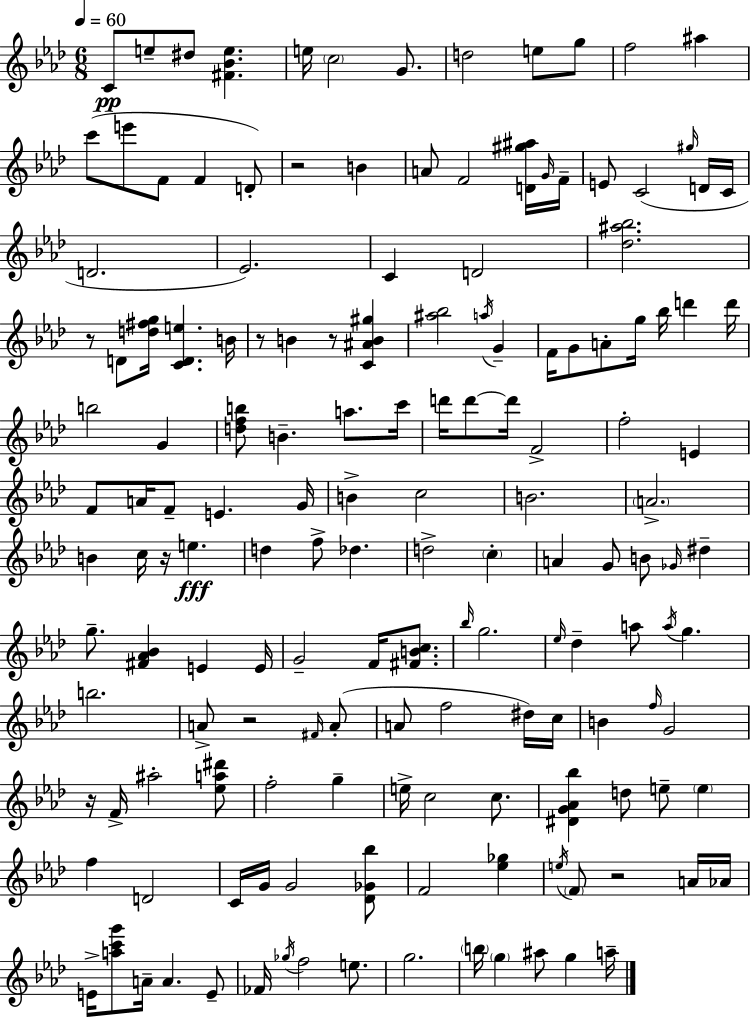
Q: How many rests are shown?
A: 8